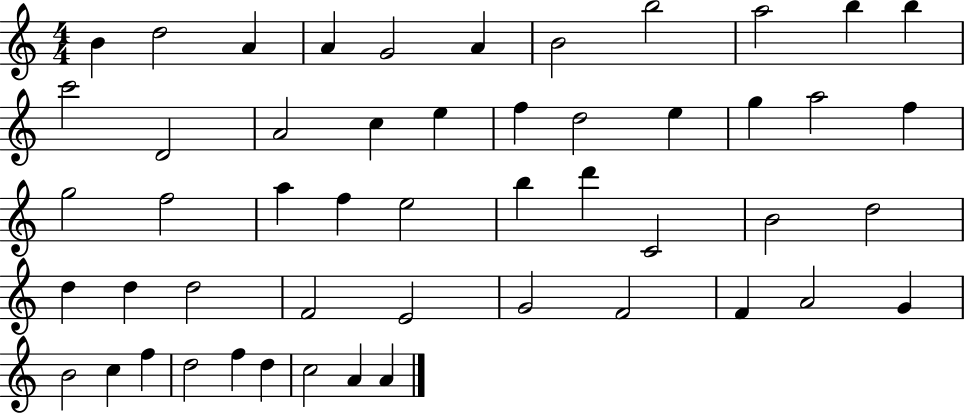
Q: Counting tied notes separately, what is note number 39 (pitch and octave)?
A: F4